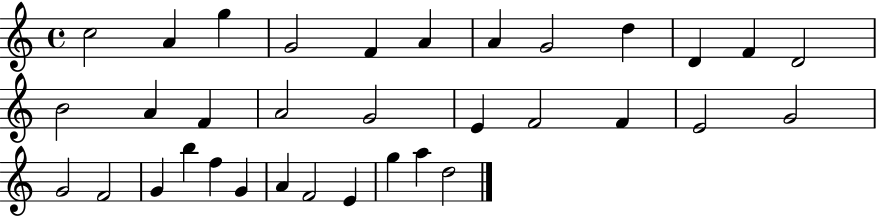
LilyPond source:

{
  \clef treble
  \time 4/4
  \defaultTimeSignature
  \key c \major
  c''2 a'4 g''4 | g'2 f'4 a'4 | a'4 g'2 d''4 | d'4 f'4 d'2 | \break b'2 a'4 f'4 | a'2 g'2 | e'4 f'2 f'4 | e'2 g'2 | \break g'2 f'2 | g'4 b''4 f''4 g'4 | a'4 f'2 e'4 | g''4 a''4 d''2 | \break \bar "|."
}